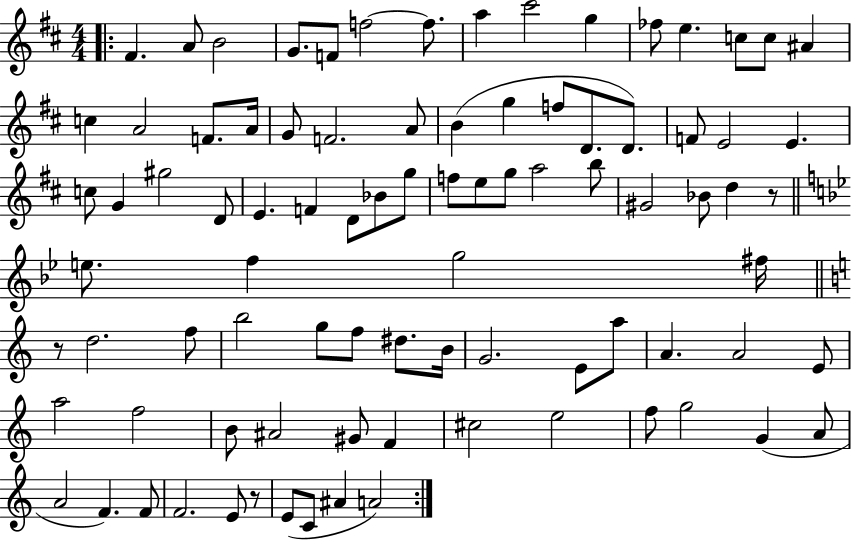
{
  \clef treble
  \numericTimeSignature
  \time 4/4
  \key d \major
  \repeat volta 2 { \bar ".|:" fis'4. a'8 b'2 | g'8. f'8 f''2~ f''8. | a''4 cis'''2 g''4 | fes''8 e''4. c''8 c''8 ais'4 | \break c''4 a'2 f'8. a'16 | g'8 f'2. a'8 | b'4( g''4 f''8 d'8. d'8.) | f'8 e'2 e'4. | \break c''8 g'4 gis''2 d'8 | e'4. f'4 d'8 bes'8 g''8 | f''8 e''8 g''8 a''2 b''8 | gis'2 bes'8 d''4 r8 | \break \bar "||" \break \key bes \major e''8. f''4 g''2 fis''16 | \bar "||" \break \key c \major r8 d''2. f''8 | b''2 g''8 f''8 dis''8. b'16 | g'2. e'8 a''8 | a'4. a'2 e'8 | \break a''2 f''2 | b'8 ais'2 gis'8 f'4 | cis''2 e''2 | f''8 g''2 g'4( a'8 | \break a'2 f'4.) f'8 | f'2. e'8 r8 | e'8( c'8 ais'4 a'2) | }
}